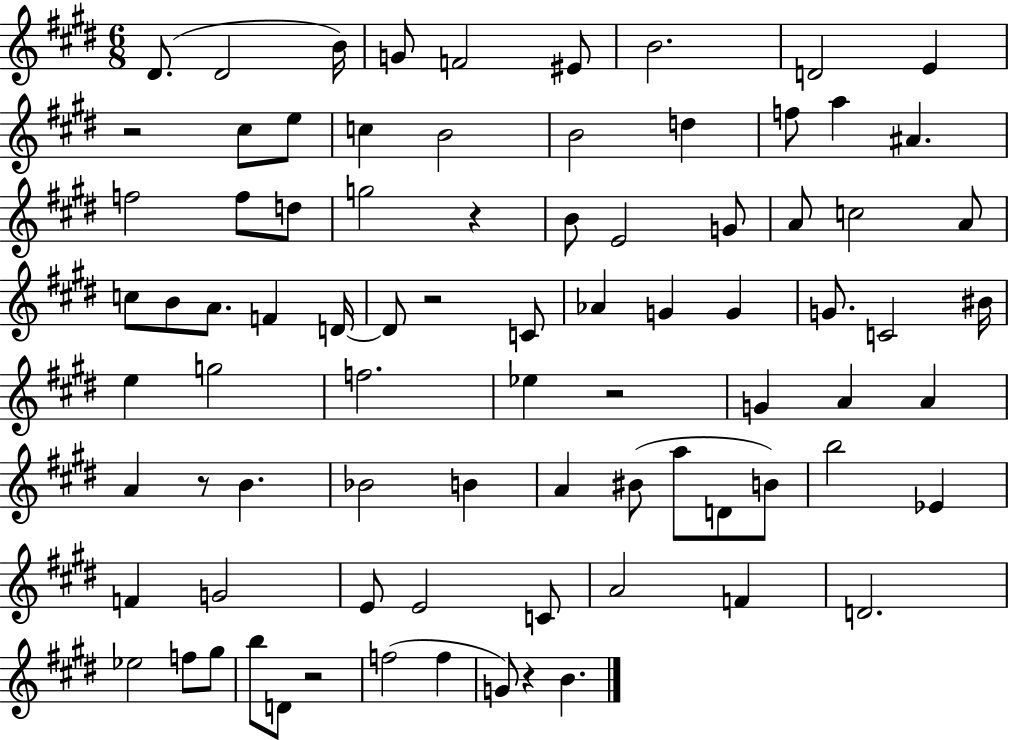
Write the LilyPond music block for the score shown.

{
  \clef treble
  \numericTimeSignature
  \time 6/8
  \key e \major
  dis'8.( dis'2 b'16) | g'8 f'2 eis'8 | b'2. | d'2 e'4 | \break r2 cis''8 e''8 | c''4 b'2 | b'2 d''4 | f''8 a''4 ais'4. | \break f''2 f''8 d''8 | g''2 r4 | b'8 e'2 g'8 | a'8 c''2 a'8 | \break c''8 b'8 a'8. f'4 d'16~ | d'8 r2 c'8 | aes'4 g'4 g'4 | g'8. c'2 bis'16 | \break e''4 g''2 | f''2. | ees''4 r2 | g'4 a'4 a'4 | \break a'4 r8 b'4. | bes'2 b'4 | a'4 bis'8( a''8 d'8 b'8) | b''2 ees'4 | \break f'4 g'2 | e'8 e'2 c'8 | a'2 f'4 | d'2. | \break ees''2 f''8 gis''8 | b''8 d'8 r2 | f''2( f''4 | g'8) r4 b'4. | \break \bar "|."
}